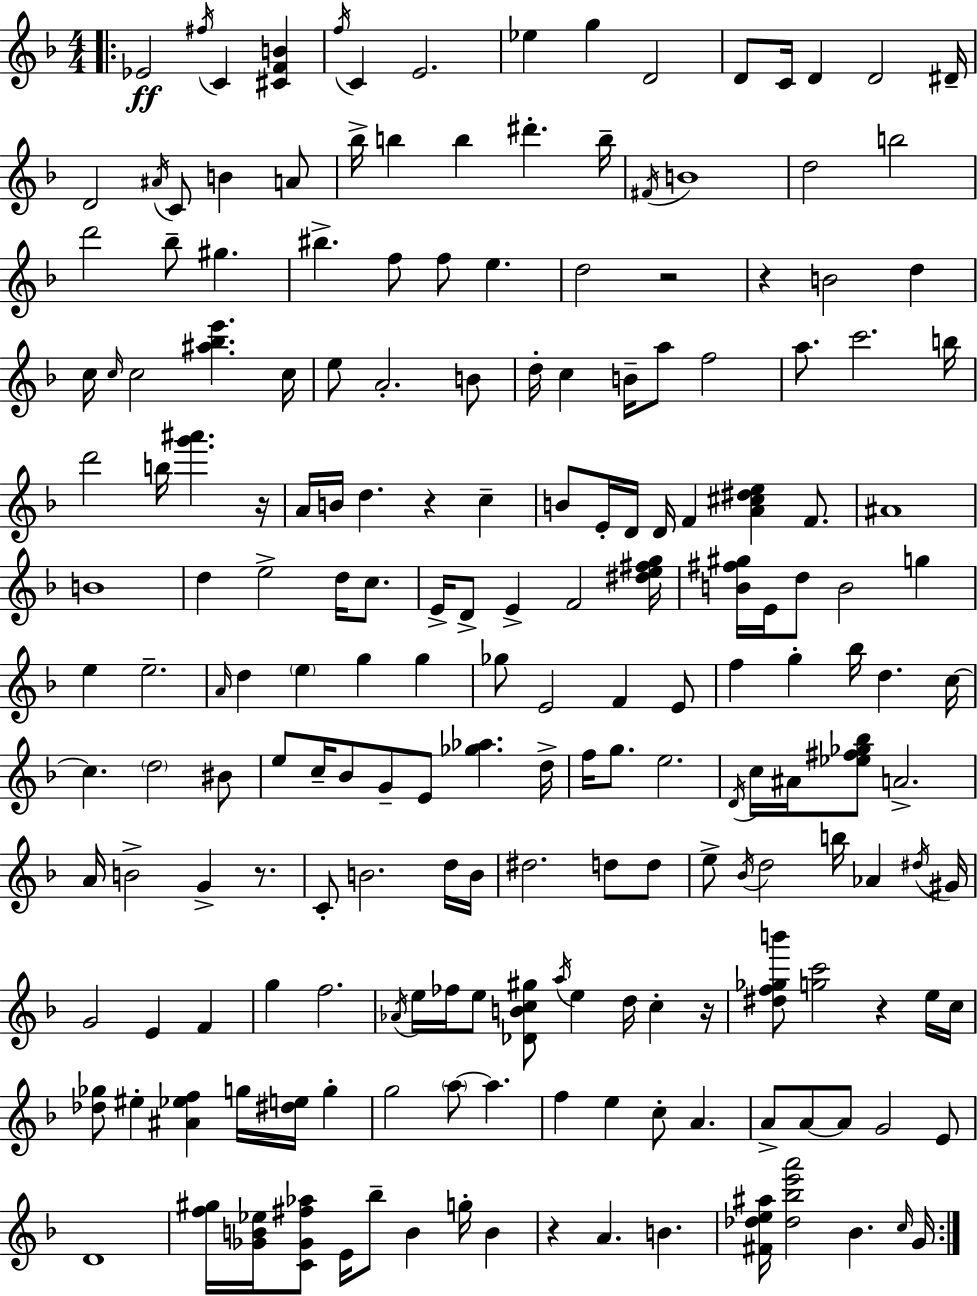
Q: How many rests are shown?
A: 8